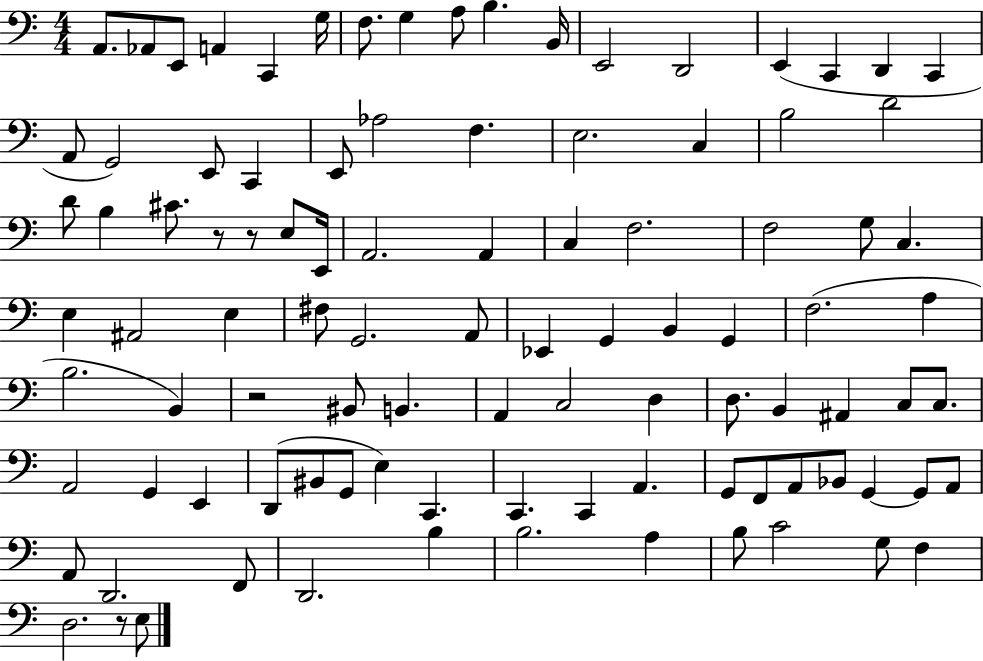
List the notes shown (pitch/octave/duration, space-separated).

A2/e. Ab2/e E2/e A2/q C2/q G3/s F3/e. G3/q A3/e B3/q. B2/s E2/h D2/h E2/q C2/q D2/q C2/q A2/e G2/h E2/e C2/q E2/e Ab3/h F3/q. E3/h. C3/q B3/h D4/h D4/e B3/q C#4/e. R/e R/e E3/e E2/s A2/h. A2/q C3/q F3/h. F3/h G3/e C3/q. E3/q A#2/h E3/q F#3/e G2/h. A2/e Eb2/q G2/q B2/q G2/q F3/h. A3/q B3/h. B2/q R/h B#2/e B2/q. A2/q C3/h D3/q D3/e. B2/q A#2/q C3/e C3/e. A2/h G2/q E2/q D2/e B#2/e G2/e E3/q C2/q. C2/q. C2/q A2/q. G2/e F2/e A2/e Bb2/e G2/q G2/e A2/e A2/e D2/h. F2/e D2/h. B3/q B3/h. A3/q B3/e C4/h G3/e F3/q D3/h. R/e E3/e